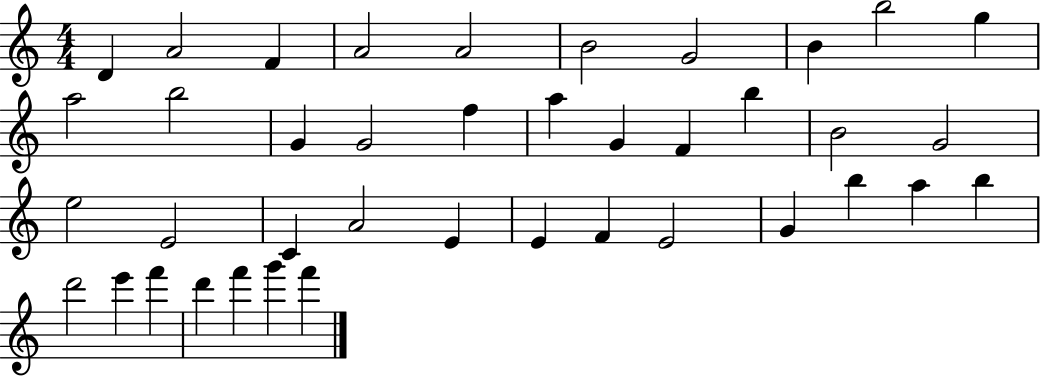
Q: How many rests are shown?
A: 0